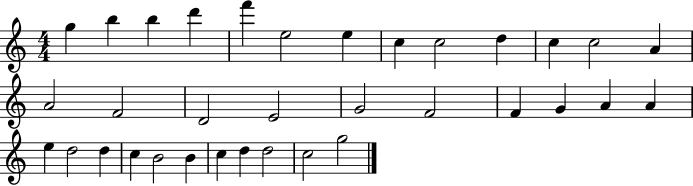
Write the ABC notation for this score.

X:1
T:
M:4/4
L:1/8
K:C
g2 b2 b2 d'2 | f'2 e4 e2 | c2 c4 d2 | c2 c4 A2 |
A4 F4 | D4 E4 | G4 F4 | F2 G2 A2 A2 |
e2 d4 d2 | c2 B4 B2 | c2 d2 d4 | c4 g4 |]